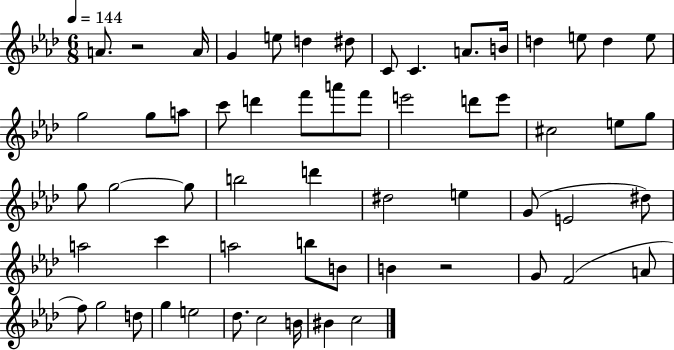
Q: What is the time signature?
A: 6/8